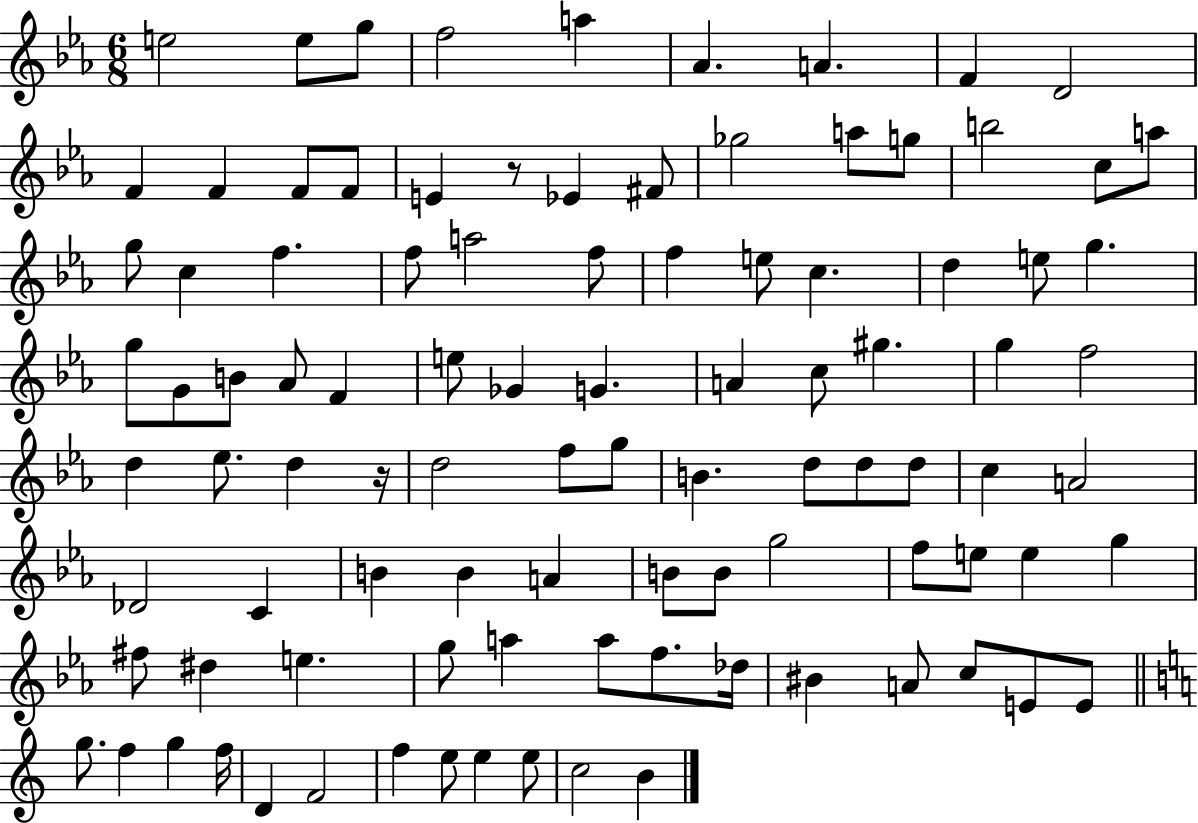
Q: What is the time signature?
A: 6/8